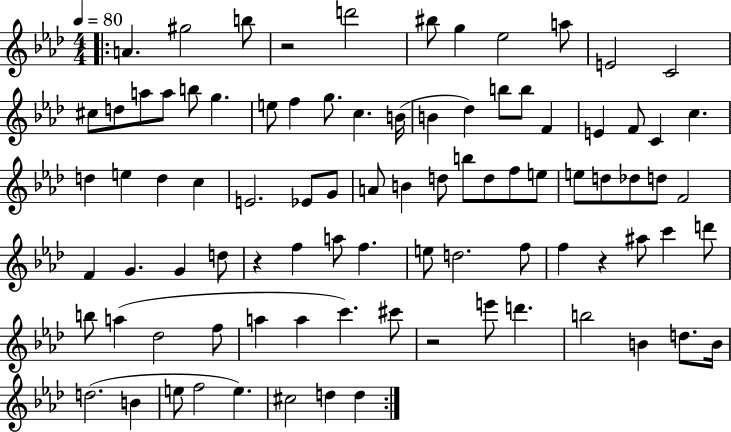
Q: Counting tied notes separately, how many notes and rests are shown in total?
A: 89